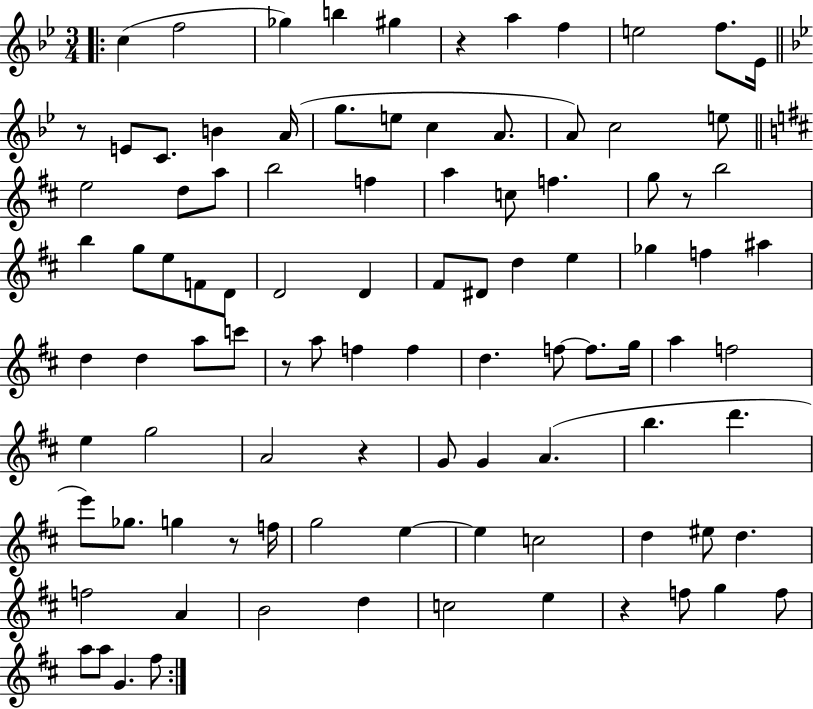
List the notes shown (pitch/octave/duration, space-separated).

C5/q F5/h Gb5/q B5/q G#5/q R/q A5/q F5/q E5/h F5/e. Eb4/s R/e E4/e C4/e. B4/q A4/s G5/e. E5/e C5/q A4/e. A4/e C5/h E5/e E5/h D5/e A5/e B5/h F5/q A5/q C5/e F5/q. G5/e R/e B5/h B5/q G5/e E5/e F4/e D4/e D4/h D4/q F#4/e D#4/e D5/q E5/q Gb5/q F5/q A#5/q D5/q D5/q A5/e C6/e R/e A5/e F5/q F5/q D5/q. F5/e F5/e. G5/s A5/q F5/h E5/q G5/h A4/h R/q G4/e G4/q A4/q. B5/q. D6/q. E6/e Gb5/e. G5/q R/e F5/s G5/h E5/q E5/q C5/h D5/q E#5/e D5/q. F5/h A4/q B4/h D5/q C5/h E5/q R/q F5/e G5/q F5/e A5/e A5/e G4/q. F#5/e